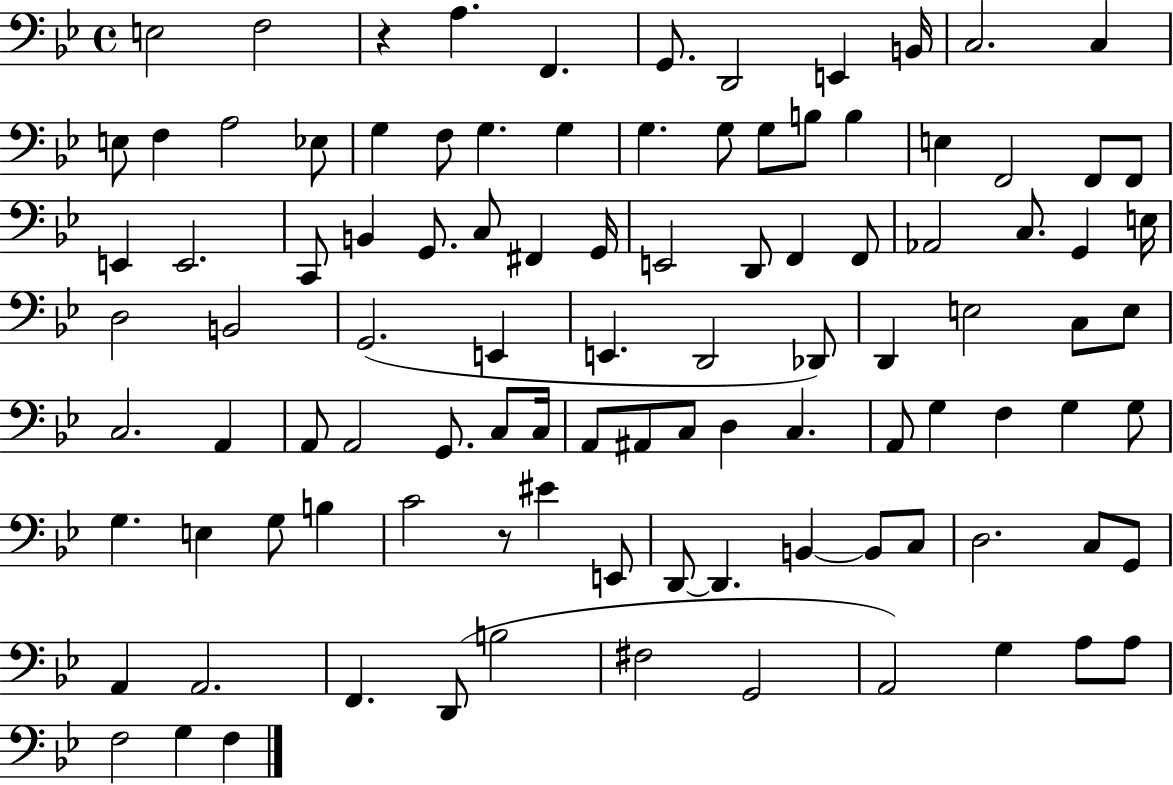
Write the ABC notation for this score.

X:1
T:
M:C
L:1/8
K:Bb clef=bass
=E,4 F,4 | z2 A,3 F,,3 | G,,3/2 D,,4 =E,,2 =B,,/2 | C,6 C,2 |
=E, F,2 A,4 _E, | G,2 F, G,3 G,2 | G,3 G, G, =B, =B,2 | =E,2 F,,4 F,, F,, |
=E,,2 =E,,6 | C,, =B,,2 G,,3/2 C, ^F,,2 G,,/2 | =E,,4 D,, F,,2 F,, | _A,,4 C,3/2 G,,2 =E,/2 |
D,4 =B,,4 | (G,,6 =E,,2 | =E,,3 D,,4 _D,,) | D,,2 =E,4 C, =E, |
C,6 A,,2 | A,, A,,4 G,,3/2 C, C,/2 | A,, ^A,, C, D,2 C,3 | A,, G,2 F,2 G,2 G, |
G,3 =E,2 G, =B,2 | C4 z ^E2 =E,, | D,,- D,,3 =B,,2- =B,, C, | D,6 C, G,, |
A,,2 A,,6 | F,,3 (D,, =B,4 | ^F,4 G,,4 | A,,4) G,2 A, A, |
F,4 G,2 F,2 |]